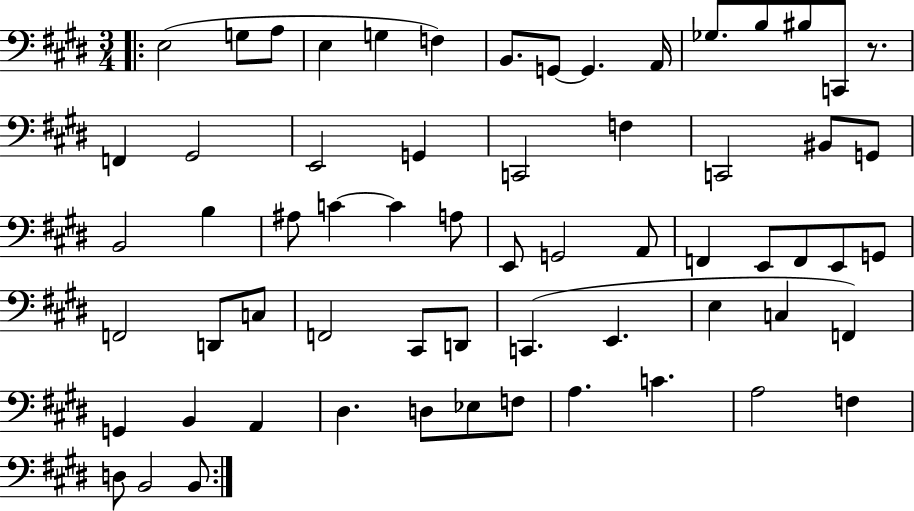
{
  \clef bass
  \numericTimeSignature
  \time 3/4
  \key e \major
  \repeat volta 2 { \bar ".|:" e2( g8 a8 | e4 g4 f4) | b,8. g,8~ g,4. a,16 | ges8. b8 bis8 c,8 r8. | \break f,4 gis,2 | e,2 g,4 | c,2 f4 | c,2 bis,8 g,8 | \break b,2 b4 | ais8 c'4~ c'4 a8 | e,8 g,2 a,8 | f,4 e,8 f,8 e,8 g,8 | \break f,2 d,8 c8 | f,2 cis,8 d,8 | c,4.( e,4. | e4 c4 f,4) | \break g,4 b,4 a,4 | dis4. d8 ees8 f8 | a4. c'4. | a2 f4 | \break d8 b,2 b,8 | }
}